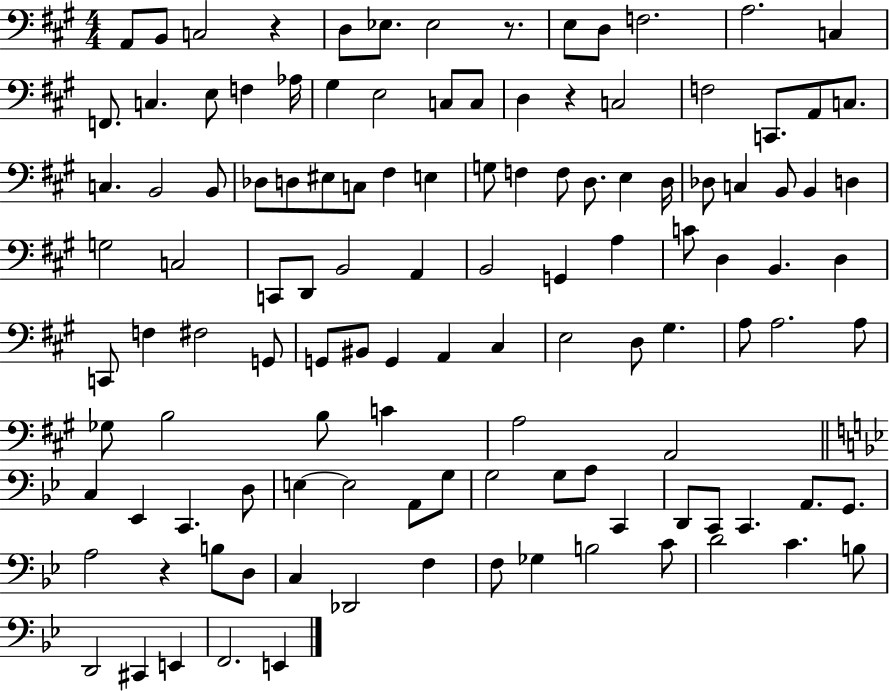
{
  \clef bass
  \numericTimeSignature
  \time 4/4
  \key a \major
  a,8 b,8 c2 r4 | d8 ees8. ees2 r8. | e8 d8 f2. | a2. c4 | \break f,8. c4. e8 f4 aes16 | gis4 e2 c8 c8 | d4 r4 c2 | f2 c,8. a,8 c8. | \break c4. b,2 b,8 | des8 d8 eis8 c8 fis4 e4 | g8 f4 f8 d8. e4 d16 | des8 c4 b,8 b,4 d4 | \break g2 c2 | c,8 d,8 b,2 a,4 | b,2 g,4 a4 | c'8 d4 b,4. d4 | \break c,8 f4 fis2 g,8 | g,8 bis,8 g,4 a,4 cis4 | e2 d8 gis4. | a8 a2. a8 | \break ges8 b2 b8 c'4 | a2 a,2 | \bar "||" \break \key bes \major c4 ees,4 c,4. d8 | e4~ e2 a,8 g8 | g2 g8 a8 c,4 | d,8 c,8 c,4. a,8. g,8. | \break a2 r4 b8 d8 | c4 des,2 f4 | f8 ges4 b2 c'8 | d'2 c'4. b8 | \break d,2 cis,4 e,4 | f,2. e,4 | \bar "|."
}